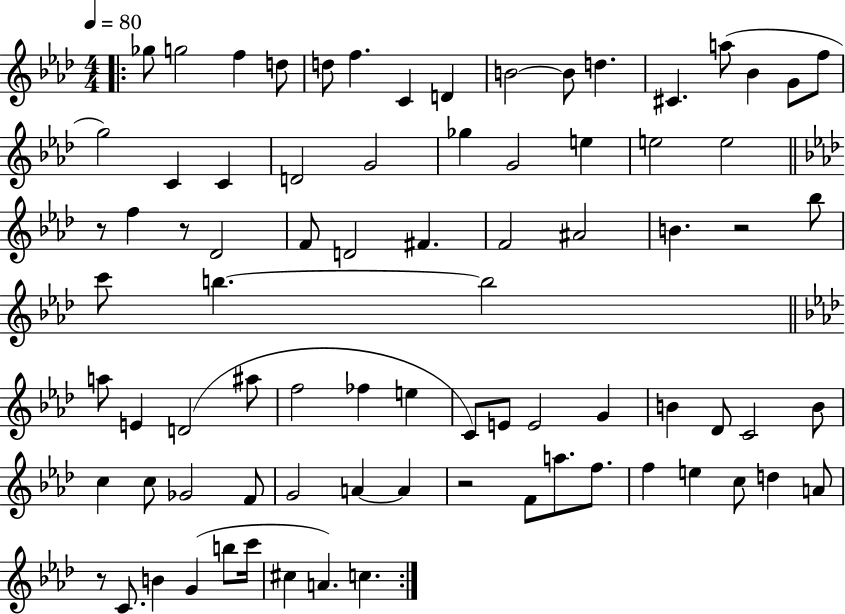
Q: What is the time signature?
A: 4/4